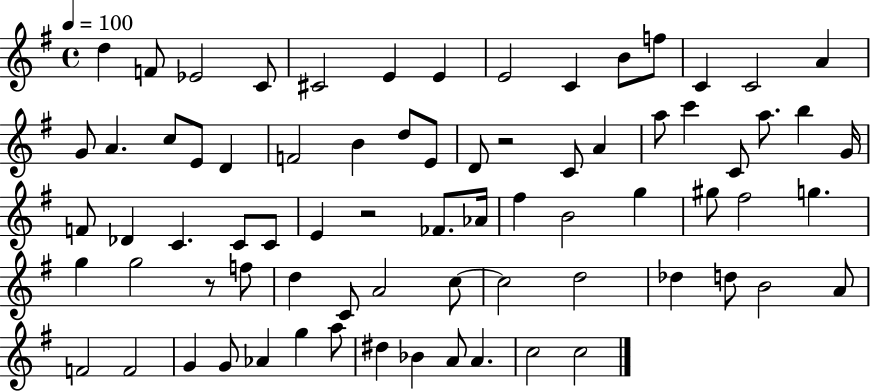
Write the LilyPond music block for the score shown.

{
  \clef treble
  \time 4/4
  \defaultTimeSignature
  \key g \major
  \tempo 4 = 100
  d''4 f'8 ees'2 c'8 | cis'2 e'4 e'4 | e'2 c'4 b'8 f''8 | c'4 c'2 a'4 | \break g'8 a'4. c''8 e'8 d'4 | f'2 b'4 d''8 e'8 | d'8 r2 c'8 a'4 | a''8 c'''4 c'8 a''8. b''4 g'16 | \break f'8 des'4 c'4. c'8 c'8 | e'4 r2 fes'8. aes'16 | fis''4 b'2 g''4 | gis''8 fis''2 g''4. | \break g''4 g''2 r8 f''8 | d''4 c'8 a'2 c''8~ | c''2 d''2 | des''4 d''8 b'2 a'8 | \break f'2 f'2 | g'4 g'8 aes'4 g''4 a''8 | dis''4 bes'4 a'8 a'4. | c''2 c''2 | \break \bar "|."
}